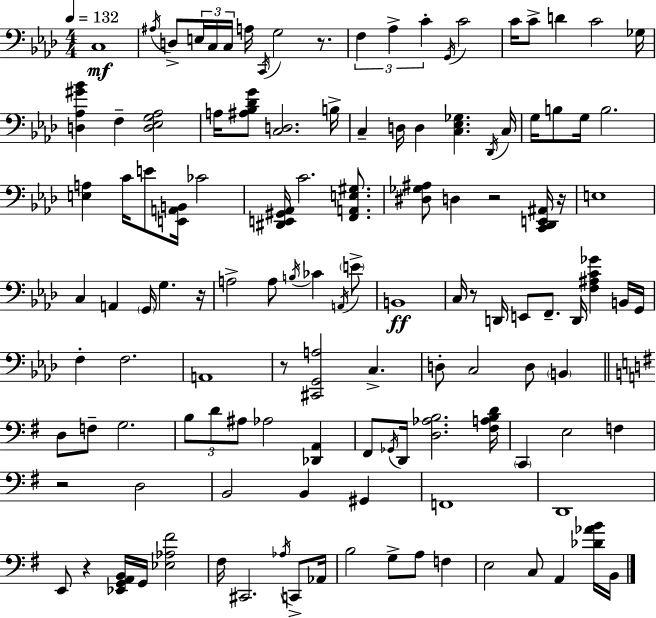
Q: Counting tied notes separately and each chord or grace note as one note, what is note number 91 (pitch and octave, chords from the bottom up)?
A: E3